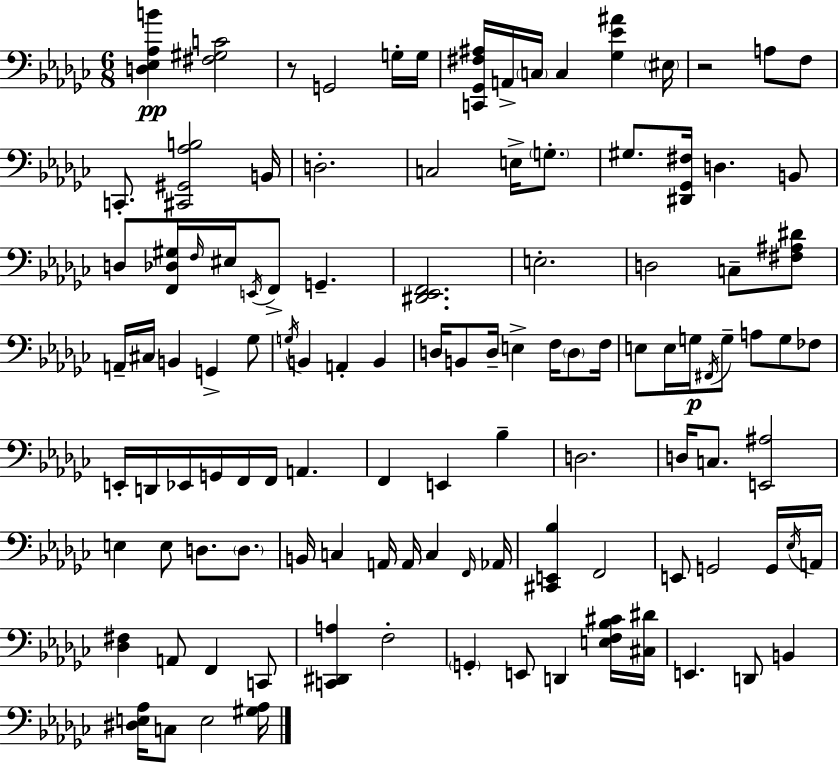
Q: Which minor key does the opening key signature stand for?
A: Eb minor